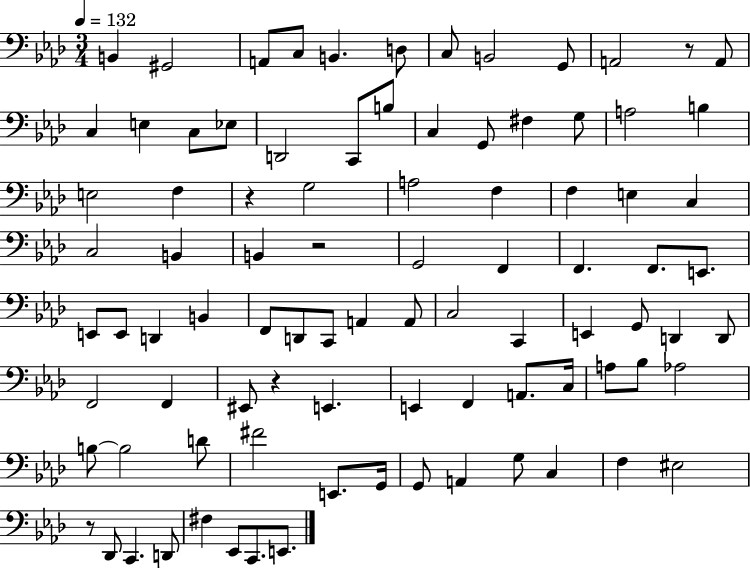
X:1
T:
M:3/4
L:1/8
Q:1/4=132
K:Ab clef=bass
=B,,2 ^G,,4 | =A,, C, =B,,3 =D, | C, =B,,4 G,, | =A,,4 z =A,, |
C,2 =E,2 C, _E, | =D,,4 C,, =B, | C,2 G,, ^F,2 G, | =A,4 =B,2 |
=E,4 F,2 | z2 G,4 | =A,4 F,2 | F,2 =E,2 C,2 |
C,4 =B,,2 | =B,,2 z4 | G,,4 F,,2 | F,,3 F,,3/2 =E,,3/2 |
=E,, =E,, =D,,2 =B,,2 | F,, =D,, C,, =A,,2 =A,, | C,4 C,,2 | =E,,2 G,, =D,,2 =D,, |
F,,4 F,,2 | ^E,, z2 =E,,3 | =E,,2 F,,2 =A,,3/2 C,/2 | =A, B, _A,4 |
=B,- =B,4 =D | ^F4 =E,,3/2 G,,/2 | G,, =A,,2 G, C,2 | F,2 ^E,4 |
z D,, C,,3 =D,, | ^F,2 E,, C,,3/2 =E,,3/2 |]